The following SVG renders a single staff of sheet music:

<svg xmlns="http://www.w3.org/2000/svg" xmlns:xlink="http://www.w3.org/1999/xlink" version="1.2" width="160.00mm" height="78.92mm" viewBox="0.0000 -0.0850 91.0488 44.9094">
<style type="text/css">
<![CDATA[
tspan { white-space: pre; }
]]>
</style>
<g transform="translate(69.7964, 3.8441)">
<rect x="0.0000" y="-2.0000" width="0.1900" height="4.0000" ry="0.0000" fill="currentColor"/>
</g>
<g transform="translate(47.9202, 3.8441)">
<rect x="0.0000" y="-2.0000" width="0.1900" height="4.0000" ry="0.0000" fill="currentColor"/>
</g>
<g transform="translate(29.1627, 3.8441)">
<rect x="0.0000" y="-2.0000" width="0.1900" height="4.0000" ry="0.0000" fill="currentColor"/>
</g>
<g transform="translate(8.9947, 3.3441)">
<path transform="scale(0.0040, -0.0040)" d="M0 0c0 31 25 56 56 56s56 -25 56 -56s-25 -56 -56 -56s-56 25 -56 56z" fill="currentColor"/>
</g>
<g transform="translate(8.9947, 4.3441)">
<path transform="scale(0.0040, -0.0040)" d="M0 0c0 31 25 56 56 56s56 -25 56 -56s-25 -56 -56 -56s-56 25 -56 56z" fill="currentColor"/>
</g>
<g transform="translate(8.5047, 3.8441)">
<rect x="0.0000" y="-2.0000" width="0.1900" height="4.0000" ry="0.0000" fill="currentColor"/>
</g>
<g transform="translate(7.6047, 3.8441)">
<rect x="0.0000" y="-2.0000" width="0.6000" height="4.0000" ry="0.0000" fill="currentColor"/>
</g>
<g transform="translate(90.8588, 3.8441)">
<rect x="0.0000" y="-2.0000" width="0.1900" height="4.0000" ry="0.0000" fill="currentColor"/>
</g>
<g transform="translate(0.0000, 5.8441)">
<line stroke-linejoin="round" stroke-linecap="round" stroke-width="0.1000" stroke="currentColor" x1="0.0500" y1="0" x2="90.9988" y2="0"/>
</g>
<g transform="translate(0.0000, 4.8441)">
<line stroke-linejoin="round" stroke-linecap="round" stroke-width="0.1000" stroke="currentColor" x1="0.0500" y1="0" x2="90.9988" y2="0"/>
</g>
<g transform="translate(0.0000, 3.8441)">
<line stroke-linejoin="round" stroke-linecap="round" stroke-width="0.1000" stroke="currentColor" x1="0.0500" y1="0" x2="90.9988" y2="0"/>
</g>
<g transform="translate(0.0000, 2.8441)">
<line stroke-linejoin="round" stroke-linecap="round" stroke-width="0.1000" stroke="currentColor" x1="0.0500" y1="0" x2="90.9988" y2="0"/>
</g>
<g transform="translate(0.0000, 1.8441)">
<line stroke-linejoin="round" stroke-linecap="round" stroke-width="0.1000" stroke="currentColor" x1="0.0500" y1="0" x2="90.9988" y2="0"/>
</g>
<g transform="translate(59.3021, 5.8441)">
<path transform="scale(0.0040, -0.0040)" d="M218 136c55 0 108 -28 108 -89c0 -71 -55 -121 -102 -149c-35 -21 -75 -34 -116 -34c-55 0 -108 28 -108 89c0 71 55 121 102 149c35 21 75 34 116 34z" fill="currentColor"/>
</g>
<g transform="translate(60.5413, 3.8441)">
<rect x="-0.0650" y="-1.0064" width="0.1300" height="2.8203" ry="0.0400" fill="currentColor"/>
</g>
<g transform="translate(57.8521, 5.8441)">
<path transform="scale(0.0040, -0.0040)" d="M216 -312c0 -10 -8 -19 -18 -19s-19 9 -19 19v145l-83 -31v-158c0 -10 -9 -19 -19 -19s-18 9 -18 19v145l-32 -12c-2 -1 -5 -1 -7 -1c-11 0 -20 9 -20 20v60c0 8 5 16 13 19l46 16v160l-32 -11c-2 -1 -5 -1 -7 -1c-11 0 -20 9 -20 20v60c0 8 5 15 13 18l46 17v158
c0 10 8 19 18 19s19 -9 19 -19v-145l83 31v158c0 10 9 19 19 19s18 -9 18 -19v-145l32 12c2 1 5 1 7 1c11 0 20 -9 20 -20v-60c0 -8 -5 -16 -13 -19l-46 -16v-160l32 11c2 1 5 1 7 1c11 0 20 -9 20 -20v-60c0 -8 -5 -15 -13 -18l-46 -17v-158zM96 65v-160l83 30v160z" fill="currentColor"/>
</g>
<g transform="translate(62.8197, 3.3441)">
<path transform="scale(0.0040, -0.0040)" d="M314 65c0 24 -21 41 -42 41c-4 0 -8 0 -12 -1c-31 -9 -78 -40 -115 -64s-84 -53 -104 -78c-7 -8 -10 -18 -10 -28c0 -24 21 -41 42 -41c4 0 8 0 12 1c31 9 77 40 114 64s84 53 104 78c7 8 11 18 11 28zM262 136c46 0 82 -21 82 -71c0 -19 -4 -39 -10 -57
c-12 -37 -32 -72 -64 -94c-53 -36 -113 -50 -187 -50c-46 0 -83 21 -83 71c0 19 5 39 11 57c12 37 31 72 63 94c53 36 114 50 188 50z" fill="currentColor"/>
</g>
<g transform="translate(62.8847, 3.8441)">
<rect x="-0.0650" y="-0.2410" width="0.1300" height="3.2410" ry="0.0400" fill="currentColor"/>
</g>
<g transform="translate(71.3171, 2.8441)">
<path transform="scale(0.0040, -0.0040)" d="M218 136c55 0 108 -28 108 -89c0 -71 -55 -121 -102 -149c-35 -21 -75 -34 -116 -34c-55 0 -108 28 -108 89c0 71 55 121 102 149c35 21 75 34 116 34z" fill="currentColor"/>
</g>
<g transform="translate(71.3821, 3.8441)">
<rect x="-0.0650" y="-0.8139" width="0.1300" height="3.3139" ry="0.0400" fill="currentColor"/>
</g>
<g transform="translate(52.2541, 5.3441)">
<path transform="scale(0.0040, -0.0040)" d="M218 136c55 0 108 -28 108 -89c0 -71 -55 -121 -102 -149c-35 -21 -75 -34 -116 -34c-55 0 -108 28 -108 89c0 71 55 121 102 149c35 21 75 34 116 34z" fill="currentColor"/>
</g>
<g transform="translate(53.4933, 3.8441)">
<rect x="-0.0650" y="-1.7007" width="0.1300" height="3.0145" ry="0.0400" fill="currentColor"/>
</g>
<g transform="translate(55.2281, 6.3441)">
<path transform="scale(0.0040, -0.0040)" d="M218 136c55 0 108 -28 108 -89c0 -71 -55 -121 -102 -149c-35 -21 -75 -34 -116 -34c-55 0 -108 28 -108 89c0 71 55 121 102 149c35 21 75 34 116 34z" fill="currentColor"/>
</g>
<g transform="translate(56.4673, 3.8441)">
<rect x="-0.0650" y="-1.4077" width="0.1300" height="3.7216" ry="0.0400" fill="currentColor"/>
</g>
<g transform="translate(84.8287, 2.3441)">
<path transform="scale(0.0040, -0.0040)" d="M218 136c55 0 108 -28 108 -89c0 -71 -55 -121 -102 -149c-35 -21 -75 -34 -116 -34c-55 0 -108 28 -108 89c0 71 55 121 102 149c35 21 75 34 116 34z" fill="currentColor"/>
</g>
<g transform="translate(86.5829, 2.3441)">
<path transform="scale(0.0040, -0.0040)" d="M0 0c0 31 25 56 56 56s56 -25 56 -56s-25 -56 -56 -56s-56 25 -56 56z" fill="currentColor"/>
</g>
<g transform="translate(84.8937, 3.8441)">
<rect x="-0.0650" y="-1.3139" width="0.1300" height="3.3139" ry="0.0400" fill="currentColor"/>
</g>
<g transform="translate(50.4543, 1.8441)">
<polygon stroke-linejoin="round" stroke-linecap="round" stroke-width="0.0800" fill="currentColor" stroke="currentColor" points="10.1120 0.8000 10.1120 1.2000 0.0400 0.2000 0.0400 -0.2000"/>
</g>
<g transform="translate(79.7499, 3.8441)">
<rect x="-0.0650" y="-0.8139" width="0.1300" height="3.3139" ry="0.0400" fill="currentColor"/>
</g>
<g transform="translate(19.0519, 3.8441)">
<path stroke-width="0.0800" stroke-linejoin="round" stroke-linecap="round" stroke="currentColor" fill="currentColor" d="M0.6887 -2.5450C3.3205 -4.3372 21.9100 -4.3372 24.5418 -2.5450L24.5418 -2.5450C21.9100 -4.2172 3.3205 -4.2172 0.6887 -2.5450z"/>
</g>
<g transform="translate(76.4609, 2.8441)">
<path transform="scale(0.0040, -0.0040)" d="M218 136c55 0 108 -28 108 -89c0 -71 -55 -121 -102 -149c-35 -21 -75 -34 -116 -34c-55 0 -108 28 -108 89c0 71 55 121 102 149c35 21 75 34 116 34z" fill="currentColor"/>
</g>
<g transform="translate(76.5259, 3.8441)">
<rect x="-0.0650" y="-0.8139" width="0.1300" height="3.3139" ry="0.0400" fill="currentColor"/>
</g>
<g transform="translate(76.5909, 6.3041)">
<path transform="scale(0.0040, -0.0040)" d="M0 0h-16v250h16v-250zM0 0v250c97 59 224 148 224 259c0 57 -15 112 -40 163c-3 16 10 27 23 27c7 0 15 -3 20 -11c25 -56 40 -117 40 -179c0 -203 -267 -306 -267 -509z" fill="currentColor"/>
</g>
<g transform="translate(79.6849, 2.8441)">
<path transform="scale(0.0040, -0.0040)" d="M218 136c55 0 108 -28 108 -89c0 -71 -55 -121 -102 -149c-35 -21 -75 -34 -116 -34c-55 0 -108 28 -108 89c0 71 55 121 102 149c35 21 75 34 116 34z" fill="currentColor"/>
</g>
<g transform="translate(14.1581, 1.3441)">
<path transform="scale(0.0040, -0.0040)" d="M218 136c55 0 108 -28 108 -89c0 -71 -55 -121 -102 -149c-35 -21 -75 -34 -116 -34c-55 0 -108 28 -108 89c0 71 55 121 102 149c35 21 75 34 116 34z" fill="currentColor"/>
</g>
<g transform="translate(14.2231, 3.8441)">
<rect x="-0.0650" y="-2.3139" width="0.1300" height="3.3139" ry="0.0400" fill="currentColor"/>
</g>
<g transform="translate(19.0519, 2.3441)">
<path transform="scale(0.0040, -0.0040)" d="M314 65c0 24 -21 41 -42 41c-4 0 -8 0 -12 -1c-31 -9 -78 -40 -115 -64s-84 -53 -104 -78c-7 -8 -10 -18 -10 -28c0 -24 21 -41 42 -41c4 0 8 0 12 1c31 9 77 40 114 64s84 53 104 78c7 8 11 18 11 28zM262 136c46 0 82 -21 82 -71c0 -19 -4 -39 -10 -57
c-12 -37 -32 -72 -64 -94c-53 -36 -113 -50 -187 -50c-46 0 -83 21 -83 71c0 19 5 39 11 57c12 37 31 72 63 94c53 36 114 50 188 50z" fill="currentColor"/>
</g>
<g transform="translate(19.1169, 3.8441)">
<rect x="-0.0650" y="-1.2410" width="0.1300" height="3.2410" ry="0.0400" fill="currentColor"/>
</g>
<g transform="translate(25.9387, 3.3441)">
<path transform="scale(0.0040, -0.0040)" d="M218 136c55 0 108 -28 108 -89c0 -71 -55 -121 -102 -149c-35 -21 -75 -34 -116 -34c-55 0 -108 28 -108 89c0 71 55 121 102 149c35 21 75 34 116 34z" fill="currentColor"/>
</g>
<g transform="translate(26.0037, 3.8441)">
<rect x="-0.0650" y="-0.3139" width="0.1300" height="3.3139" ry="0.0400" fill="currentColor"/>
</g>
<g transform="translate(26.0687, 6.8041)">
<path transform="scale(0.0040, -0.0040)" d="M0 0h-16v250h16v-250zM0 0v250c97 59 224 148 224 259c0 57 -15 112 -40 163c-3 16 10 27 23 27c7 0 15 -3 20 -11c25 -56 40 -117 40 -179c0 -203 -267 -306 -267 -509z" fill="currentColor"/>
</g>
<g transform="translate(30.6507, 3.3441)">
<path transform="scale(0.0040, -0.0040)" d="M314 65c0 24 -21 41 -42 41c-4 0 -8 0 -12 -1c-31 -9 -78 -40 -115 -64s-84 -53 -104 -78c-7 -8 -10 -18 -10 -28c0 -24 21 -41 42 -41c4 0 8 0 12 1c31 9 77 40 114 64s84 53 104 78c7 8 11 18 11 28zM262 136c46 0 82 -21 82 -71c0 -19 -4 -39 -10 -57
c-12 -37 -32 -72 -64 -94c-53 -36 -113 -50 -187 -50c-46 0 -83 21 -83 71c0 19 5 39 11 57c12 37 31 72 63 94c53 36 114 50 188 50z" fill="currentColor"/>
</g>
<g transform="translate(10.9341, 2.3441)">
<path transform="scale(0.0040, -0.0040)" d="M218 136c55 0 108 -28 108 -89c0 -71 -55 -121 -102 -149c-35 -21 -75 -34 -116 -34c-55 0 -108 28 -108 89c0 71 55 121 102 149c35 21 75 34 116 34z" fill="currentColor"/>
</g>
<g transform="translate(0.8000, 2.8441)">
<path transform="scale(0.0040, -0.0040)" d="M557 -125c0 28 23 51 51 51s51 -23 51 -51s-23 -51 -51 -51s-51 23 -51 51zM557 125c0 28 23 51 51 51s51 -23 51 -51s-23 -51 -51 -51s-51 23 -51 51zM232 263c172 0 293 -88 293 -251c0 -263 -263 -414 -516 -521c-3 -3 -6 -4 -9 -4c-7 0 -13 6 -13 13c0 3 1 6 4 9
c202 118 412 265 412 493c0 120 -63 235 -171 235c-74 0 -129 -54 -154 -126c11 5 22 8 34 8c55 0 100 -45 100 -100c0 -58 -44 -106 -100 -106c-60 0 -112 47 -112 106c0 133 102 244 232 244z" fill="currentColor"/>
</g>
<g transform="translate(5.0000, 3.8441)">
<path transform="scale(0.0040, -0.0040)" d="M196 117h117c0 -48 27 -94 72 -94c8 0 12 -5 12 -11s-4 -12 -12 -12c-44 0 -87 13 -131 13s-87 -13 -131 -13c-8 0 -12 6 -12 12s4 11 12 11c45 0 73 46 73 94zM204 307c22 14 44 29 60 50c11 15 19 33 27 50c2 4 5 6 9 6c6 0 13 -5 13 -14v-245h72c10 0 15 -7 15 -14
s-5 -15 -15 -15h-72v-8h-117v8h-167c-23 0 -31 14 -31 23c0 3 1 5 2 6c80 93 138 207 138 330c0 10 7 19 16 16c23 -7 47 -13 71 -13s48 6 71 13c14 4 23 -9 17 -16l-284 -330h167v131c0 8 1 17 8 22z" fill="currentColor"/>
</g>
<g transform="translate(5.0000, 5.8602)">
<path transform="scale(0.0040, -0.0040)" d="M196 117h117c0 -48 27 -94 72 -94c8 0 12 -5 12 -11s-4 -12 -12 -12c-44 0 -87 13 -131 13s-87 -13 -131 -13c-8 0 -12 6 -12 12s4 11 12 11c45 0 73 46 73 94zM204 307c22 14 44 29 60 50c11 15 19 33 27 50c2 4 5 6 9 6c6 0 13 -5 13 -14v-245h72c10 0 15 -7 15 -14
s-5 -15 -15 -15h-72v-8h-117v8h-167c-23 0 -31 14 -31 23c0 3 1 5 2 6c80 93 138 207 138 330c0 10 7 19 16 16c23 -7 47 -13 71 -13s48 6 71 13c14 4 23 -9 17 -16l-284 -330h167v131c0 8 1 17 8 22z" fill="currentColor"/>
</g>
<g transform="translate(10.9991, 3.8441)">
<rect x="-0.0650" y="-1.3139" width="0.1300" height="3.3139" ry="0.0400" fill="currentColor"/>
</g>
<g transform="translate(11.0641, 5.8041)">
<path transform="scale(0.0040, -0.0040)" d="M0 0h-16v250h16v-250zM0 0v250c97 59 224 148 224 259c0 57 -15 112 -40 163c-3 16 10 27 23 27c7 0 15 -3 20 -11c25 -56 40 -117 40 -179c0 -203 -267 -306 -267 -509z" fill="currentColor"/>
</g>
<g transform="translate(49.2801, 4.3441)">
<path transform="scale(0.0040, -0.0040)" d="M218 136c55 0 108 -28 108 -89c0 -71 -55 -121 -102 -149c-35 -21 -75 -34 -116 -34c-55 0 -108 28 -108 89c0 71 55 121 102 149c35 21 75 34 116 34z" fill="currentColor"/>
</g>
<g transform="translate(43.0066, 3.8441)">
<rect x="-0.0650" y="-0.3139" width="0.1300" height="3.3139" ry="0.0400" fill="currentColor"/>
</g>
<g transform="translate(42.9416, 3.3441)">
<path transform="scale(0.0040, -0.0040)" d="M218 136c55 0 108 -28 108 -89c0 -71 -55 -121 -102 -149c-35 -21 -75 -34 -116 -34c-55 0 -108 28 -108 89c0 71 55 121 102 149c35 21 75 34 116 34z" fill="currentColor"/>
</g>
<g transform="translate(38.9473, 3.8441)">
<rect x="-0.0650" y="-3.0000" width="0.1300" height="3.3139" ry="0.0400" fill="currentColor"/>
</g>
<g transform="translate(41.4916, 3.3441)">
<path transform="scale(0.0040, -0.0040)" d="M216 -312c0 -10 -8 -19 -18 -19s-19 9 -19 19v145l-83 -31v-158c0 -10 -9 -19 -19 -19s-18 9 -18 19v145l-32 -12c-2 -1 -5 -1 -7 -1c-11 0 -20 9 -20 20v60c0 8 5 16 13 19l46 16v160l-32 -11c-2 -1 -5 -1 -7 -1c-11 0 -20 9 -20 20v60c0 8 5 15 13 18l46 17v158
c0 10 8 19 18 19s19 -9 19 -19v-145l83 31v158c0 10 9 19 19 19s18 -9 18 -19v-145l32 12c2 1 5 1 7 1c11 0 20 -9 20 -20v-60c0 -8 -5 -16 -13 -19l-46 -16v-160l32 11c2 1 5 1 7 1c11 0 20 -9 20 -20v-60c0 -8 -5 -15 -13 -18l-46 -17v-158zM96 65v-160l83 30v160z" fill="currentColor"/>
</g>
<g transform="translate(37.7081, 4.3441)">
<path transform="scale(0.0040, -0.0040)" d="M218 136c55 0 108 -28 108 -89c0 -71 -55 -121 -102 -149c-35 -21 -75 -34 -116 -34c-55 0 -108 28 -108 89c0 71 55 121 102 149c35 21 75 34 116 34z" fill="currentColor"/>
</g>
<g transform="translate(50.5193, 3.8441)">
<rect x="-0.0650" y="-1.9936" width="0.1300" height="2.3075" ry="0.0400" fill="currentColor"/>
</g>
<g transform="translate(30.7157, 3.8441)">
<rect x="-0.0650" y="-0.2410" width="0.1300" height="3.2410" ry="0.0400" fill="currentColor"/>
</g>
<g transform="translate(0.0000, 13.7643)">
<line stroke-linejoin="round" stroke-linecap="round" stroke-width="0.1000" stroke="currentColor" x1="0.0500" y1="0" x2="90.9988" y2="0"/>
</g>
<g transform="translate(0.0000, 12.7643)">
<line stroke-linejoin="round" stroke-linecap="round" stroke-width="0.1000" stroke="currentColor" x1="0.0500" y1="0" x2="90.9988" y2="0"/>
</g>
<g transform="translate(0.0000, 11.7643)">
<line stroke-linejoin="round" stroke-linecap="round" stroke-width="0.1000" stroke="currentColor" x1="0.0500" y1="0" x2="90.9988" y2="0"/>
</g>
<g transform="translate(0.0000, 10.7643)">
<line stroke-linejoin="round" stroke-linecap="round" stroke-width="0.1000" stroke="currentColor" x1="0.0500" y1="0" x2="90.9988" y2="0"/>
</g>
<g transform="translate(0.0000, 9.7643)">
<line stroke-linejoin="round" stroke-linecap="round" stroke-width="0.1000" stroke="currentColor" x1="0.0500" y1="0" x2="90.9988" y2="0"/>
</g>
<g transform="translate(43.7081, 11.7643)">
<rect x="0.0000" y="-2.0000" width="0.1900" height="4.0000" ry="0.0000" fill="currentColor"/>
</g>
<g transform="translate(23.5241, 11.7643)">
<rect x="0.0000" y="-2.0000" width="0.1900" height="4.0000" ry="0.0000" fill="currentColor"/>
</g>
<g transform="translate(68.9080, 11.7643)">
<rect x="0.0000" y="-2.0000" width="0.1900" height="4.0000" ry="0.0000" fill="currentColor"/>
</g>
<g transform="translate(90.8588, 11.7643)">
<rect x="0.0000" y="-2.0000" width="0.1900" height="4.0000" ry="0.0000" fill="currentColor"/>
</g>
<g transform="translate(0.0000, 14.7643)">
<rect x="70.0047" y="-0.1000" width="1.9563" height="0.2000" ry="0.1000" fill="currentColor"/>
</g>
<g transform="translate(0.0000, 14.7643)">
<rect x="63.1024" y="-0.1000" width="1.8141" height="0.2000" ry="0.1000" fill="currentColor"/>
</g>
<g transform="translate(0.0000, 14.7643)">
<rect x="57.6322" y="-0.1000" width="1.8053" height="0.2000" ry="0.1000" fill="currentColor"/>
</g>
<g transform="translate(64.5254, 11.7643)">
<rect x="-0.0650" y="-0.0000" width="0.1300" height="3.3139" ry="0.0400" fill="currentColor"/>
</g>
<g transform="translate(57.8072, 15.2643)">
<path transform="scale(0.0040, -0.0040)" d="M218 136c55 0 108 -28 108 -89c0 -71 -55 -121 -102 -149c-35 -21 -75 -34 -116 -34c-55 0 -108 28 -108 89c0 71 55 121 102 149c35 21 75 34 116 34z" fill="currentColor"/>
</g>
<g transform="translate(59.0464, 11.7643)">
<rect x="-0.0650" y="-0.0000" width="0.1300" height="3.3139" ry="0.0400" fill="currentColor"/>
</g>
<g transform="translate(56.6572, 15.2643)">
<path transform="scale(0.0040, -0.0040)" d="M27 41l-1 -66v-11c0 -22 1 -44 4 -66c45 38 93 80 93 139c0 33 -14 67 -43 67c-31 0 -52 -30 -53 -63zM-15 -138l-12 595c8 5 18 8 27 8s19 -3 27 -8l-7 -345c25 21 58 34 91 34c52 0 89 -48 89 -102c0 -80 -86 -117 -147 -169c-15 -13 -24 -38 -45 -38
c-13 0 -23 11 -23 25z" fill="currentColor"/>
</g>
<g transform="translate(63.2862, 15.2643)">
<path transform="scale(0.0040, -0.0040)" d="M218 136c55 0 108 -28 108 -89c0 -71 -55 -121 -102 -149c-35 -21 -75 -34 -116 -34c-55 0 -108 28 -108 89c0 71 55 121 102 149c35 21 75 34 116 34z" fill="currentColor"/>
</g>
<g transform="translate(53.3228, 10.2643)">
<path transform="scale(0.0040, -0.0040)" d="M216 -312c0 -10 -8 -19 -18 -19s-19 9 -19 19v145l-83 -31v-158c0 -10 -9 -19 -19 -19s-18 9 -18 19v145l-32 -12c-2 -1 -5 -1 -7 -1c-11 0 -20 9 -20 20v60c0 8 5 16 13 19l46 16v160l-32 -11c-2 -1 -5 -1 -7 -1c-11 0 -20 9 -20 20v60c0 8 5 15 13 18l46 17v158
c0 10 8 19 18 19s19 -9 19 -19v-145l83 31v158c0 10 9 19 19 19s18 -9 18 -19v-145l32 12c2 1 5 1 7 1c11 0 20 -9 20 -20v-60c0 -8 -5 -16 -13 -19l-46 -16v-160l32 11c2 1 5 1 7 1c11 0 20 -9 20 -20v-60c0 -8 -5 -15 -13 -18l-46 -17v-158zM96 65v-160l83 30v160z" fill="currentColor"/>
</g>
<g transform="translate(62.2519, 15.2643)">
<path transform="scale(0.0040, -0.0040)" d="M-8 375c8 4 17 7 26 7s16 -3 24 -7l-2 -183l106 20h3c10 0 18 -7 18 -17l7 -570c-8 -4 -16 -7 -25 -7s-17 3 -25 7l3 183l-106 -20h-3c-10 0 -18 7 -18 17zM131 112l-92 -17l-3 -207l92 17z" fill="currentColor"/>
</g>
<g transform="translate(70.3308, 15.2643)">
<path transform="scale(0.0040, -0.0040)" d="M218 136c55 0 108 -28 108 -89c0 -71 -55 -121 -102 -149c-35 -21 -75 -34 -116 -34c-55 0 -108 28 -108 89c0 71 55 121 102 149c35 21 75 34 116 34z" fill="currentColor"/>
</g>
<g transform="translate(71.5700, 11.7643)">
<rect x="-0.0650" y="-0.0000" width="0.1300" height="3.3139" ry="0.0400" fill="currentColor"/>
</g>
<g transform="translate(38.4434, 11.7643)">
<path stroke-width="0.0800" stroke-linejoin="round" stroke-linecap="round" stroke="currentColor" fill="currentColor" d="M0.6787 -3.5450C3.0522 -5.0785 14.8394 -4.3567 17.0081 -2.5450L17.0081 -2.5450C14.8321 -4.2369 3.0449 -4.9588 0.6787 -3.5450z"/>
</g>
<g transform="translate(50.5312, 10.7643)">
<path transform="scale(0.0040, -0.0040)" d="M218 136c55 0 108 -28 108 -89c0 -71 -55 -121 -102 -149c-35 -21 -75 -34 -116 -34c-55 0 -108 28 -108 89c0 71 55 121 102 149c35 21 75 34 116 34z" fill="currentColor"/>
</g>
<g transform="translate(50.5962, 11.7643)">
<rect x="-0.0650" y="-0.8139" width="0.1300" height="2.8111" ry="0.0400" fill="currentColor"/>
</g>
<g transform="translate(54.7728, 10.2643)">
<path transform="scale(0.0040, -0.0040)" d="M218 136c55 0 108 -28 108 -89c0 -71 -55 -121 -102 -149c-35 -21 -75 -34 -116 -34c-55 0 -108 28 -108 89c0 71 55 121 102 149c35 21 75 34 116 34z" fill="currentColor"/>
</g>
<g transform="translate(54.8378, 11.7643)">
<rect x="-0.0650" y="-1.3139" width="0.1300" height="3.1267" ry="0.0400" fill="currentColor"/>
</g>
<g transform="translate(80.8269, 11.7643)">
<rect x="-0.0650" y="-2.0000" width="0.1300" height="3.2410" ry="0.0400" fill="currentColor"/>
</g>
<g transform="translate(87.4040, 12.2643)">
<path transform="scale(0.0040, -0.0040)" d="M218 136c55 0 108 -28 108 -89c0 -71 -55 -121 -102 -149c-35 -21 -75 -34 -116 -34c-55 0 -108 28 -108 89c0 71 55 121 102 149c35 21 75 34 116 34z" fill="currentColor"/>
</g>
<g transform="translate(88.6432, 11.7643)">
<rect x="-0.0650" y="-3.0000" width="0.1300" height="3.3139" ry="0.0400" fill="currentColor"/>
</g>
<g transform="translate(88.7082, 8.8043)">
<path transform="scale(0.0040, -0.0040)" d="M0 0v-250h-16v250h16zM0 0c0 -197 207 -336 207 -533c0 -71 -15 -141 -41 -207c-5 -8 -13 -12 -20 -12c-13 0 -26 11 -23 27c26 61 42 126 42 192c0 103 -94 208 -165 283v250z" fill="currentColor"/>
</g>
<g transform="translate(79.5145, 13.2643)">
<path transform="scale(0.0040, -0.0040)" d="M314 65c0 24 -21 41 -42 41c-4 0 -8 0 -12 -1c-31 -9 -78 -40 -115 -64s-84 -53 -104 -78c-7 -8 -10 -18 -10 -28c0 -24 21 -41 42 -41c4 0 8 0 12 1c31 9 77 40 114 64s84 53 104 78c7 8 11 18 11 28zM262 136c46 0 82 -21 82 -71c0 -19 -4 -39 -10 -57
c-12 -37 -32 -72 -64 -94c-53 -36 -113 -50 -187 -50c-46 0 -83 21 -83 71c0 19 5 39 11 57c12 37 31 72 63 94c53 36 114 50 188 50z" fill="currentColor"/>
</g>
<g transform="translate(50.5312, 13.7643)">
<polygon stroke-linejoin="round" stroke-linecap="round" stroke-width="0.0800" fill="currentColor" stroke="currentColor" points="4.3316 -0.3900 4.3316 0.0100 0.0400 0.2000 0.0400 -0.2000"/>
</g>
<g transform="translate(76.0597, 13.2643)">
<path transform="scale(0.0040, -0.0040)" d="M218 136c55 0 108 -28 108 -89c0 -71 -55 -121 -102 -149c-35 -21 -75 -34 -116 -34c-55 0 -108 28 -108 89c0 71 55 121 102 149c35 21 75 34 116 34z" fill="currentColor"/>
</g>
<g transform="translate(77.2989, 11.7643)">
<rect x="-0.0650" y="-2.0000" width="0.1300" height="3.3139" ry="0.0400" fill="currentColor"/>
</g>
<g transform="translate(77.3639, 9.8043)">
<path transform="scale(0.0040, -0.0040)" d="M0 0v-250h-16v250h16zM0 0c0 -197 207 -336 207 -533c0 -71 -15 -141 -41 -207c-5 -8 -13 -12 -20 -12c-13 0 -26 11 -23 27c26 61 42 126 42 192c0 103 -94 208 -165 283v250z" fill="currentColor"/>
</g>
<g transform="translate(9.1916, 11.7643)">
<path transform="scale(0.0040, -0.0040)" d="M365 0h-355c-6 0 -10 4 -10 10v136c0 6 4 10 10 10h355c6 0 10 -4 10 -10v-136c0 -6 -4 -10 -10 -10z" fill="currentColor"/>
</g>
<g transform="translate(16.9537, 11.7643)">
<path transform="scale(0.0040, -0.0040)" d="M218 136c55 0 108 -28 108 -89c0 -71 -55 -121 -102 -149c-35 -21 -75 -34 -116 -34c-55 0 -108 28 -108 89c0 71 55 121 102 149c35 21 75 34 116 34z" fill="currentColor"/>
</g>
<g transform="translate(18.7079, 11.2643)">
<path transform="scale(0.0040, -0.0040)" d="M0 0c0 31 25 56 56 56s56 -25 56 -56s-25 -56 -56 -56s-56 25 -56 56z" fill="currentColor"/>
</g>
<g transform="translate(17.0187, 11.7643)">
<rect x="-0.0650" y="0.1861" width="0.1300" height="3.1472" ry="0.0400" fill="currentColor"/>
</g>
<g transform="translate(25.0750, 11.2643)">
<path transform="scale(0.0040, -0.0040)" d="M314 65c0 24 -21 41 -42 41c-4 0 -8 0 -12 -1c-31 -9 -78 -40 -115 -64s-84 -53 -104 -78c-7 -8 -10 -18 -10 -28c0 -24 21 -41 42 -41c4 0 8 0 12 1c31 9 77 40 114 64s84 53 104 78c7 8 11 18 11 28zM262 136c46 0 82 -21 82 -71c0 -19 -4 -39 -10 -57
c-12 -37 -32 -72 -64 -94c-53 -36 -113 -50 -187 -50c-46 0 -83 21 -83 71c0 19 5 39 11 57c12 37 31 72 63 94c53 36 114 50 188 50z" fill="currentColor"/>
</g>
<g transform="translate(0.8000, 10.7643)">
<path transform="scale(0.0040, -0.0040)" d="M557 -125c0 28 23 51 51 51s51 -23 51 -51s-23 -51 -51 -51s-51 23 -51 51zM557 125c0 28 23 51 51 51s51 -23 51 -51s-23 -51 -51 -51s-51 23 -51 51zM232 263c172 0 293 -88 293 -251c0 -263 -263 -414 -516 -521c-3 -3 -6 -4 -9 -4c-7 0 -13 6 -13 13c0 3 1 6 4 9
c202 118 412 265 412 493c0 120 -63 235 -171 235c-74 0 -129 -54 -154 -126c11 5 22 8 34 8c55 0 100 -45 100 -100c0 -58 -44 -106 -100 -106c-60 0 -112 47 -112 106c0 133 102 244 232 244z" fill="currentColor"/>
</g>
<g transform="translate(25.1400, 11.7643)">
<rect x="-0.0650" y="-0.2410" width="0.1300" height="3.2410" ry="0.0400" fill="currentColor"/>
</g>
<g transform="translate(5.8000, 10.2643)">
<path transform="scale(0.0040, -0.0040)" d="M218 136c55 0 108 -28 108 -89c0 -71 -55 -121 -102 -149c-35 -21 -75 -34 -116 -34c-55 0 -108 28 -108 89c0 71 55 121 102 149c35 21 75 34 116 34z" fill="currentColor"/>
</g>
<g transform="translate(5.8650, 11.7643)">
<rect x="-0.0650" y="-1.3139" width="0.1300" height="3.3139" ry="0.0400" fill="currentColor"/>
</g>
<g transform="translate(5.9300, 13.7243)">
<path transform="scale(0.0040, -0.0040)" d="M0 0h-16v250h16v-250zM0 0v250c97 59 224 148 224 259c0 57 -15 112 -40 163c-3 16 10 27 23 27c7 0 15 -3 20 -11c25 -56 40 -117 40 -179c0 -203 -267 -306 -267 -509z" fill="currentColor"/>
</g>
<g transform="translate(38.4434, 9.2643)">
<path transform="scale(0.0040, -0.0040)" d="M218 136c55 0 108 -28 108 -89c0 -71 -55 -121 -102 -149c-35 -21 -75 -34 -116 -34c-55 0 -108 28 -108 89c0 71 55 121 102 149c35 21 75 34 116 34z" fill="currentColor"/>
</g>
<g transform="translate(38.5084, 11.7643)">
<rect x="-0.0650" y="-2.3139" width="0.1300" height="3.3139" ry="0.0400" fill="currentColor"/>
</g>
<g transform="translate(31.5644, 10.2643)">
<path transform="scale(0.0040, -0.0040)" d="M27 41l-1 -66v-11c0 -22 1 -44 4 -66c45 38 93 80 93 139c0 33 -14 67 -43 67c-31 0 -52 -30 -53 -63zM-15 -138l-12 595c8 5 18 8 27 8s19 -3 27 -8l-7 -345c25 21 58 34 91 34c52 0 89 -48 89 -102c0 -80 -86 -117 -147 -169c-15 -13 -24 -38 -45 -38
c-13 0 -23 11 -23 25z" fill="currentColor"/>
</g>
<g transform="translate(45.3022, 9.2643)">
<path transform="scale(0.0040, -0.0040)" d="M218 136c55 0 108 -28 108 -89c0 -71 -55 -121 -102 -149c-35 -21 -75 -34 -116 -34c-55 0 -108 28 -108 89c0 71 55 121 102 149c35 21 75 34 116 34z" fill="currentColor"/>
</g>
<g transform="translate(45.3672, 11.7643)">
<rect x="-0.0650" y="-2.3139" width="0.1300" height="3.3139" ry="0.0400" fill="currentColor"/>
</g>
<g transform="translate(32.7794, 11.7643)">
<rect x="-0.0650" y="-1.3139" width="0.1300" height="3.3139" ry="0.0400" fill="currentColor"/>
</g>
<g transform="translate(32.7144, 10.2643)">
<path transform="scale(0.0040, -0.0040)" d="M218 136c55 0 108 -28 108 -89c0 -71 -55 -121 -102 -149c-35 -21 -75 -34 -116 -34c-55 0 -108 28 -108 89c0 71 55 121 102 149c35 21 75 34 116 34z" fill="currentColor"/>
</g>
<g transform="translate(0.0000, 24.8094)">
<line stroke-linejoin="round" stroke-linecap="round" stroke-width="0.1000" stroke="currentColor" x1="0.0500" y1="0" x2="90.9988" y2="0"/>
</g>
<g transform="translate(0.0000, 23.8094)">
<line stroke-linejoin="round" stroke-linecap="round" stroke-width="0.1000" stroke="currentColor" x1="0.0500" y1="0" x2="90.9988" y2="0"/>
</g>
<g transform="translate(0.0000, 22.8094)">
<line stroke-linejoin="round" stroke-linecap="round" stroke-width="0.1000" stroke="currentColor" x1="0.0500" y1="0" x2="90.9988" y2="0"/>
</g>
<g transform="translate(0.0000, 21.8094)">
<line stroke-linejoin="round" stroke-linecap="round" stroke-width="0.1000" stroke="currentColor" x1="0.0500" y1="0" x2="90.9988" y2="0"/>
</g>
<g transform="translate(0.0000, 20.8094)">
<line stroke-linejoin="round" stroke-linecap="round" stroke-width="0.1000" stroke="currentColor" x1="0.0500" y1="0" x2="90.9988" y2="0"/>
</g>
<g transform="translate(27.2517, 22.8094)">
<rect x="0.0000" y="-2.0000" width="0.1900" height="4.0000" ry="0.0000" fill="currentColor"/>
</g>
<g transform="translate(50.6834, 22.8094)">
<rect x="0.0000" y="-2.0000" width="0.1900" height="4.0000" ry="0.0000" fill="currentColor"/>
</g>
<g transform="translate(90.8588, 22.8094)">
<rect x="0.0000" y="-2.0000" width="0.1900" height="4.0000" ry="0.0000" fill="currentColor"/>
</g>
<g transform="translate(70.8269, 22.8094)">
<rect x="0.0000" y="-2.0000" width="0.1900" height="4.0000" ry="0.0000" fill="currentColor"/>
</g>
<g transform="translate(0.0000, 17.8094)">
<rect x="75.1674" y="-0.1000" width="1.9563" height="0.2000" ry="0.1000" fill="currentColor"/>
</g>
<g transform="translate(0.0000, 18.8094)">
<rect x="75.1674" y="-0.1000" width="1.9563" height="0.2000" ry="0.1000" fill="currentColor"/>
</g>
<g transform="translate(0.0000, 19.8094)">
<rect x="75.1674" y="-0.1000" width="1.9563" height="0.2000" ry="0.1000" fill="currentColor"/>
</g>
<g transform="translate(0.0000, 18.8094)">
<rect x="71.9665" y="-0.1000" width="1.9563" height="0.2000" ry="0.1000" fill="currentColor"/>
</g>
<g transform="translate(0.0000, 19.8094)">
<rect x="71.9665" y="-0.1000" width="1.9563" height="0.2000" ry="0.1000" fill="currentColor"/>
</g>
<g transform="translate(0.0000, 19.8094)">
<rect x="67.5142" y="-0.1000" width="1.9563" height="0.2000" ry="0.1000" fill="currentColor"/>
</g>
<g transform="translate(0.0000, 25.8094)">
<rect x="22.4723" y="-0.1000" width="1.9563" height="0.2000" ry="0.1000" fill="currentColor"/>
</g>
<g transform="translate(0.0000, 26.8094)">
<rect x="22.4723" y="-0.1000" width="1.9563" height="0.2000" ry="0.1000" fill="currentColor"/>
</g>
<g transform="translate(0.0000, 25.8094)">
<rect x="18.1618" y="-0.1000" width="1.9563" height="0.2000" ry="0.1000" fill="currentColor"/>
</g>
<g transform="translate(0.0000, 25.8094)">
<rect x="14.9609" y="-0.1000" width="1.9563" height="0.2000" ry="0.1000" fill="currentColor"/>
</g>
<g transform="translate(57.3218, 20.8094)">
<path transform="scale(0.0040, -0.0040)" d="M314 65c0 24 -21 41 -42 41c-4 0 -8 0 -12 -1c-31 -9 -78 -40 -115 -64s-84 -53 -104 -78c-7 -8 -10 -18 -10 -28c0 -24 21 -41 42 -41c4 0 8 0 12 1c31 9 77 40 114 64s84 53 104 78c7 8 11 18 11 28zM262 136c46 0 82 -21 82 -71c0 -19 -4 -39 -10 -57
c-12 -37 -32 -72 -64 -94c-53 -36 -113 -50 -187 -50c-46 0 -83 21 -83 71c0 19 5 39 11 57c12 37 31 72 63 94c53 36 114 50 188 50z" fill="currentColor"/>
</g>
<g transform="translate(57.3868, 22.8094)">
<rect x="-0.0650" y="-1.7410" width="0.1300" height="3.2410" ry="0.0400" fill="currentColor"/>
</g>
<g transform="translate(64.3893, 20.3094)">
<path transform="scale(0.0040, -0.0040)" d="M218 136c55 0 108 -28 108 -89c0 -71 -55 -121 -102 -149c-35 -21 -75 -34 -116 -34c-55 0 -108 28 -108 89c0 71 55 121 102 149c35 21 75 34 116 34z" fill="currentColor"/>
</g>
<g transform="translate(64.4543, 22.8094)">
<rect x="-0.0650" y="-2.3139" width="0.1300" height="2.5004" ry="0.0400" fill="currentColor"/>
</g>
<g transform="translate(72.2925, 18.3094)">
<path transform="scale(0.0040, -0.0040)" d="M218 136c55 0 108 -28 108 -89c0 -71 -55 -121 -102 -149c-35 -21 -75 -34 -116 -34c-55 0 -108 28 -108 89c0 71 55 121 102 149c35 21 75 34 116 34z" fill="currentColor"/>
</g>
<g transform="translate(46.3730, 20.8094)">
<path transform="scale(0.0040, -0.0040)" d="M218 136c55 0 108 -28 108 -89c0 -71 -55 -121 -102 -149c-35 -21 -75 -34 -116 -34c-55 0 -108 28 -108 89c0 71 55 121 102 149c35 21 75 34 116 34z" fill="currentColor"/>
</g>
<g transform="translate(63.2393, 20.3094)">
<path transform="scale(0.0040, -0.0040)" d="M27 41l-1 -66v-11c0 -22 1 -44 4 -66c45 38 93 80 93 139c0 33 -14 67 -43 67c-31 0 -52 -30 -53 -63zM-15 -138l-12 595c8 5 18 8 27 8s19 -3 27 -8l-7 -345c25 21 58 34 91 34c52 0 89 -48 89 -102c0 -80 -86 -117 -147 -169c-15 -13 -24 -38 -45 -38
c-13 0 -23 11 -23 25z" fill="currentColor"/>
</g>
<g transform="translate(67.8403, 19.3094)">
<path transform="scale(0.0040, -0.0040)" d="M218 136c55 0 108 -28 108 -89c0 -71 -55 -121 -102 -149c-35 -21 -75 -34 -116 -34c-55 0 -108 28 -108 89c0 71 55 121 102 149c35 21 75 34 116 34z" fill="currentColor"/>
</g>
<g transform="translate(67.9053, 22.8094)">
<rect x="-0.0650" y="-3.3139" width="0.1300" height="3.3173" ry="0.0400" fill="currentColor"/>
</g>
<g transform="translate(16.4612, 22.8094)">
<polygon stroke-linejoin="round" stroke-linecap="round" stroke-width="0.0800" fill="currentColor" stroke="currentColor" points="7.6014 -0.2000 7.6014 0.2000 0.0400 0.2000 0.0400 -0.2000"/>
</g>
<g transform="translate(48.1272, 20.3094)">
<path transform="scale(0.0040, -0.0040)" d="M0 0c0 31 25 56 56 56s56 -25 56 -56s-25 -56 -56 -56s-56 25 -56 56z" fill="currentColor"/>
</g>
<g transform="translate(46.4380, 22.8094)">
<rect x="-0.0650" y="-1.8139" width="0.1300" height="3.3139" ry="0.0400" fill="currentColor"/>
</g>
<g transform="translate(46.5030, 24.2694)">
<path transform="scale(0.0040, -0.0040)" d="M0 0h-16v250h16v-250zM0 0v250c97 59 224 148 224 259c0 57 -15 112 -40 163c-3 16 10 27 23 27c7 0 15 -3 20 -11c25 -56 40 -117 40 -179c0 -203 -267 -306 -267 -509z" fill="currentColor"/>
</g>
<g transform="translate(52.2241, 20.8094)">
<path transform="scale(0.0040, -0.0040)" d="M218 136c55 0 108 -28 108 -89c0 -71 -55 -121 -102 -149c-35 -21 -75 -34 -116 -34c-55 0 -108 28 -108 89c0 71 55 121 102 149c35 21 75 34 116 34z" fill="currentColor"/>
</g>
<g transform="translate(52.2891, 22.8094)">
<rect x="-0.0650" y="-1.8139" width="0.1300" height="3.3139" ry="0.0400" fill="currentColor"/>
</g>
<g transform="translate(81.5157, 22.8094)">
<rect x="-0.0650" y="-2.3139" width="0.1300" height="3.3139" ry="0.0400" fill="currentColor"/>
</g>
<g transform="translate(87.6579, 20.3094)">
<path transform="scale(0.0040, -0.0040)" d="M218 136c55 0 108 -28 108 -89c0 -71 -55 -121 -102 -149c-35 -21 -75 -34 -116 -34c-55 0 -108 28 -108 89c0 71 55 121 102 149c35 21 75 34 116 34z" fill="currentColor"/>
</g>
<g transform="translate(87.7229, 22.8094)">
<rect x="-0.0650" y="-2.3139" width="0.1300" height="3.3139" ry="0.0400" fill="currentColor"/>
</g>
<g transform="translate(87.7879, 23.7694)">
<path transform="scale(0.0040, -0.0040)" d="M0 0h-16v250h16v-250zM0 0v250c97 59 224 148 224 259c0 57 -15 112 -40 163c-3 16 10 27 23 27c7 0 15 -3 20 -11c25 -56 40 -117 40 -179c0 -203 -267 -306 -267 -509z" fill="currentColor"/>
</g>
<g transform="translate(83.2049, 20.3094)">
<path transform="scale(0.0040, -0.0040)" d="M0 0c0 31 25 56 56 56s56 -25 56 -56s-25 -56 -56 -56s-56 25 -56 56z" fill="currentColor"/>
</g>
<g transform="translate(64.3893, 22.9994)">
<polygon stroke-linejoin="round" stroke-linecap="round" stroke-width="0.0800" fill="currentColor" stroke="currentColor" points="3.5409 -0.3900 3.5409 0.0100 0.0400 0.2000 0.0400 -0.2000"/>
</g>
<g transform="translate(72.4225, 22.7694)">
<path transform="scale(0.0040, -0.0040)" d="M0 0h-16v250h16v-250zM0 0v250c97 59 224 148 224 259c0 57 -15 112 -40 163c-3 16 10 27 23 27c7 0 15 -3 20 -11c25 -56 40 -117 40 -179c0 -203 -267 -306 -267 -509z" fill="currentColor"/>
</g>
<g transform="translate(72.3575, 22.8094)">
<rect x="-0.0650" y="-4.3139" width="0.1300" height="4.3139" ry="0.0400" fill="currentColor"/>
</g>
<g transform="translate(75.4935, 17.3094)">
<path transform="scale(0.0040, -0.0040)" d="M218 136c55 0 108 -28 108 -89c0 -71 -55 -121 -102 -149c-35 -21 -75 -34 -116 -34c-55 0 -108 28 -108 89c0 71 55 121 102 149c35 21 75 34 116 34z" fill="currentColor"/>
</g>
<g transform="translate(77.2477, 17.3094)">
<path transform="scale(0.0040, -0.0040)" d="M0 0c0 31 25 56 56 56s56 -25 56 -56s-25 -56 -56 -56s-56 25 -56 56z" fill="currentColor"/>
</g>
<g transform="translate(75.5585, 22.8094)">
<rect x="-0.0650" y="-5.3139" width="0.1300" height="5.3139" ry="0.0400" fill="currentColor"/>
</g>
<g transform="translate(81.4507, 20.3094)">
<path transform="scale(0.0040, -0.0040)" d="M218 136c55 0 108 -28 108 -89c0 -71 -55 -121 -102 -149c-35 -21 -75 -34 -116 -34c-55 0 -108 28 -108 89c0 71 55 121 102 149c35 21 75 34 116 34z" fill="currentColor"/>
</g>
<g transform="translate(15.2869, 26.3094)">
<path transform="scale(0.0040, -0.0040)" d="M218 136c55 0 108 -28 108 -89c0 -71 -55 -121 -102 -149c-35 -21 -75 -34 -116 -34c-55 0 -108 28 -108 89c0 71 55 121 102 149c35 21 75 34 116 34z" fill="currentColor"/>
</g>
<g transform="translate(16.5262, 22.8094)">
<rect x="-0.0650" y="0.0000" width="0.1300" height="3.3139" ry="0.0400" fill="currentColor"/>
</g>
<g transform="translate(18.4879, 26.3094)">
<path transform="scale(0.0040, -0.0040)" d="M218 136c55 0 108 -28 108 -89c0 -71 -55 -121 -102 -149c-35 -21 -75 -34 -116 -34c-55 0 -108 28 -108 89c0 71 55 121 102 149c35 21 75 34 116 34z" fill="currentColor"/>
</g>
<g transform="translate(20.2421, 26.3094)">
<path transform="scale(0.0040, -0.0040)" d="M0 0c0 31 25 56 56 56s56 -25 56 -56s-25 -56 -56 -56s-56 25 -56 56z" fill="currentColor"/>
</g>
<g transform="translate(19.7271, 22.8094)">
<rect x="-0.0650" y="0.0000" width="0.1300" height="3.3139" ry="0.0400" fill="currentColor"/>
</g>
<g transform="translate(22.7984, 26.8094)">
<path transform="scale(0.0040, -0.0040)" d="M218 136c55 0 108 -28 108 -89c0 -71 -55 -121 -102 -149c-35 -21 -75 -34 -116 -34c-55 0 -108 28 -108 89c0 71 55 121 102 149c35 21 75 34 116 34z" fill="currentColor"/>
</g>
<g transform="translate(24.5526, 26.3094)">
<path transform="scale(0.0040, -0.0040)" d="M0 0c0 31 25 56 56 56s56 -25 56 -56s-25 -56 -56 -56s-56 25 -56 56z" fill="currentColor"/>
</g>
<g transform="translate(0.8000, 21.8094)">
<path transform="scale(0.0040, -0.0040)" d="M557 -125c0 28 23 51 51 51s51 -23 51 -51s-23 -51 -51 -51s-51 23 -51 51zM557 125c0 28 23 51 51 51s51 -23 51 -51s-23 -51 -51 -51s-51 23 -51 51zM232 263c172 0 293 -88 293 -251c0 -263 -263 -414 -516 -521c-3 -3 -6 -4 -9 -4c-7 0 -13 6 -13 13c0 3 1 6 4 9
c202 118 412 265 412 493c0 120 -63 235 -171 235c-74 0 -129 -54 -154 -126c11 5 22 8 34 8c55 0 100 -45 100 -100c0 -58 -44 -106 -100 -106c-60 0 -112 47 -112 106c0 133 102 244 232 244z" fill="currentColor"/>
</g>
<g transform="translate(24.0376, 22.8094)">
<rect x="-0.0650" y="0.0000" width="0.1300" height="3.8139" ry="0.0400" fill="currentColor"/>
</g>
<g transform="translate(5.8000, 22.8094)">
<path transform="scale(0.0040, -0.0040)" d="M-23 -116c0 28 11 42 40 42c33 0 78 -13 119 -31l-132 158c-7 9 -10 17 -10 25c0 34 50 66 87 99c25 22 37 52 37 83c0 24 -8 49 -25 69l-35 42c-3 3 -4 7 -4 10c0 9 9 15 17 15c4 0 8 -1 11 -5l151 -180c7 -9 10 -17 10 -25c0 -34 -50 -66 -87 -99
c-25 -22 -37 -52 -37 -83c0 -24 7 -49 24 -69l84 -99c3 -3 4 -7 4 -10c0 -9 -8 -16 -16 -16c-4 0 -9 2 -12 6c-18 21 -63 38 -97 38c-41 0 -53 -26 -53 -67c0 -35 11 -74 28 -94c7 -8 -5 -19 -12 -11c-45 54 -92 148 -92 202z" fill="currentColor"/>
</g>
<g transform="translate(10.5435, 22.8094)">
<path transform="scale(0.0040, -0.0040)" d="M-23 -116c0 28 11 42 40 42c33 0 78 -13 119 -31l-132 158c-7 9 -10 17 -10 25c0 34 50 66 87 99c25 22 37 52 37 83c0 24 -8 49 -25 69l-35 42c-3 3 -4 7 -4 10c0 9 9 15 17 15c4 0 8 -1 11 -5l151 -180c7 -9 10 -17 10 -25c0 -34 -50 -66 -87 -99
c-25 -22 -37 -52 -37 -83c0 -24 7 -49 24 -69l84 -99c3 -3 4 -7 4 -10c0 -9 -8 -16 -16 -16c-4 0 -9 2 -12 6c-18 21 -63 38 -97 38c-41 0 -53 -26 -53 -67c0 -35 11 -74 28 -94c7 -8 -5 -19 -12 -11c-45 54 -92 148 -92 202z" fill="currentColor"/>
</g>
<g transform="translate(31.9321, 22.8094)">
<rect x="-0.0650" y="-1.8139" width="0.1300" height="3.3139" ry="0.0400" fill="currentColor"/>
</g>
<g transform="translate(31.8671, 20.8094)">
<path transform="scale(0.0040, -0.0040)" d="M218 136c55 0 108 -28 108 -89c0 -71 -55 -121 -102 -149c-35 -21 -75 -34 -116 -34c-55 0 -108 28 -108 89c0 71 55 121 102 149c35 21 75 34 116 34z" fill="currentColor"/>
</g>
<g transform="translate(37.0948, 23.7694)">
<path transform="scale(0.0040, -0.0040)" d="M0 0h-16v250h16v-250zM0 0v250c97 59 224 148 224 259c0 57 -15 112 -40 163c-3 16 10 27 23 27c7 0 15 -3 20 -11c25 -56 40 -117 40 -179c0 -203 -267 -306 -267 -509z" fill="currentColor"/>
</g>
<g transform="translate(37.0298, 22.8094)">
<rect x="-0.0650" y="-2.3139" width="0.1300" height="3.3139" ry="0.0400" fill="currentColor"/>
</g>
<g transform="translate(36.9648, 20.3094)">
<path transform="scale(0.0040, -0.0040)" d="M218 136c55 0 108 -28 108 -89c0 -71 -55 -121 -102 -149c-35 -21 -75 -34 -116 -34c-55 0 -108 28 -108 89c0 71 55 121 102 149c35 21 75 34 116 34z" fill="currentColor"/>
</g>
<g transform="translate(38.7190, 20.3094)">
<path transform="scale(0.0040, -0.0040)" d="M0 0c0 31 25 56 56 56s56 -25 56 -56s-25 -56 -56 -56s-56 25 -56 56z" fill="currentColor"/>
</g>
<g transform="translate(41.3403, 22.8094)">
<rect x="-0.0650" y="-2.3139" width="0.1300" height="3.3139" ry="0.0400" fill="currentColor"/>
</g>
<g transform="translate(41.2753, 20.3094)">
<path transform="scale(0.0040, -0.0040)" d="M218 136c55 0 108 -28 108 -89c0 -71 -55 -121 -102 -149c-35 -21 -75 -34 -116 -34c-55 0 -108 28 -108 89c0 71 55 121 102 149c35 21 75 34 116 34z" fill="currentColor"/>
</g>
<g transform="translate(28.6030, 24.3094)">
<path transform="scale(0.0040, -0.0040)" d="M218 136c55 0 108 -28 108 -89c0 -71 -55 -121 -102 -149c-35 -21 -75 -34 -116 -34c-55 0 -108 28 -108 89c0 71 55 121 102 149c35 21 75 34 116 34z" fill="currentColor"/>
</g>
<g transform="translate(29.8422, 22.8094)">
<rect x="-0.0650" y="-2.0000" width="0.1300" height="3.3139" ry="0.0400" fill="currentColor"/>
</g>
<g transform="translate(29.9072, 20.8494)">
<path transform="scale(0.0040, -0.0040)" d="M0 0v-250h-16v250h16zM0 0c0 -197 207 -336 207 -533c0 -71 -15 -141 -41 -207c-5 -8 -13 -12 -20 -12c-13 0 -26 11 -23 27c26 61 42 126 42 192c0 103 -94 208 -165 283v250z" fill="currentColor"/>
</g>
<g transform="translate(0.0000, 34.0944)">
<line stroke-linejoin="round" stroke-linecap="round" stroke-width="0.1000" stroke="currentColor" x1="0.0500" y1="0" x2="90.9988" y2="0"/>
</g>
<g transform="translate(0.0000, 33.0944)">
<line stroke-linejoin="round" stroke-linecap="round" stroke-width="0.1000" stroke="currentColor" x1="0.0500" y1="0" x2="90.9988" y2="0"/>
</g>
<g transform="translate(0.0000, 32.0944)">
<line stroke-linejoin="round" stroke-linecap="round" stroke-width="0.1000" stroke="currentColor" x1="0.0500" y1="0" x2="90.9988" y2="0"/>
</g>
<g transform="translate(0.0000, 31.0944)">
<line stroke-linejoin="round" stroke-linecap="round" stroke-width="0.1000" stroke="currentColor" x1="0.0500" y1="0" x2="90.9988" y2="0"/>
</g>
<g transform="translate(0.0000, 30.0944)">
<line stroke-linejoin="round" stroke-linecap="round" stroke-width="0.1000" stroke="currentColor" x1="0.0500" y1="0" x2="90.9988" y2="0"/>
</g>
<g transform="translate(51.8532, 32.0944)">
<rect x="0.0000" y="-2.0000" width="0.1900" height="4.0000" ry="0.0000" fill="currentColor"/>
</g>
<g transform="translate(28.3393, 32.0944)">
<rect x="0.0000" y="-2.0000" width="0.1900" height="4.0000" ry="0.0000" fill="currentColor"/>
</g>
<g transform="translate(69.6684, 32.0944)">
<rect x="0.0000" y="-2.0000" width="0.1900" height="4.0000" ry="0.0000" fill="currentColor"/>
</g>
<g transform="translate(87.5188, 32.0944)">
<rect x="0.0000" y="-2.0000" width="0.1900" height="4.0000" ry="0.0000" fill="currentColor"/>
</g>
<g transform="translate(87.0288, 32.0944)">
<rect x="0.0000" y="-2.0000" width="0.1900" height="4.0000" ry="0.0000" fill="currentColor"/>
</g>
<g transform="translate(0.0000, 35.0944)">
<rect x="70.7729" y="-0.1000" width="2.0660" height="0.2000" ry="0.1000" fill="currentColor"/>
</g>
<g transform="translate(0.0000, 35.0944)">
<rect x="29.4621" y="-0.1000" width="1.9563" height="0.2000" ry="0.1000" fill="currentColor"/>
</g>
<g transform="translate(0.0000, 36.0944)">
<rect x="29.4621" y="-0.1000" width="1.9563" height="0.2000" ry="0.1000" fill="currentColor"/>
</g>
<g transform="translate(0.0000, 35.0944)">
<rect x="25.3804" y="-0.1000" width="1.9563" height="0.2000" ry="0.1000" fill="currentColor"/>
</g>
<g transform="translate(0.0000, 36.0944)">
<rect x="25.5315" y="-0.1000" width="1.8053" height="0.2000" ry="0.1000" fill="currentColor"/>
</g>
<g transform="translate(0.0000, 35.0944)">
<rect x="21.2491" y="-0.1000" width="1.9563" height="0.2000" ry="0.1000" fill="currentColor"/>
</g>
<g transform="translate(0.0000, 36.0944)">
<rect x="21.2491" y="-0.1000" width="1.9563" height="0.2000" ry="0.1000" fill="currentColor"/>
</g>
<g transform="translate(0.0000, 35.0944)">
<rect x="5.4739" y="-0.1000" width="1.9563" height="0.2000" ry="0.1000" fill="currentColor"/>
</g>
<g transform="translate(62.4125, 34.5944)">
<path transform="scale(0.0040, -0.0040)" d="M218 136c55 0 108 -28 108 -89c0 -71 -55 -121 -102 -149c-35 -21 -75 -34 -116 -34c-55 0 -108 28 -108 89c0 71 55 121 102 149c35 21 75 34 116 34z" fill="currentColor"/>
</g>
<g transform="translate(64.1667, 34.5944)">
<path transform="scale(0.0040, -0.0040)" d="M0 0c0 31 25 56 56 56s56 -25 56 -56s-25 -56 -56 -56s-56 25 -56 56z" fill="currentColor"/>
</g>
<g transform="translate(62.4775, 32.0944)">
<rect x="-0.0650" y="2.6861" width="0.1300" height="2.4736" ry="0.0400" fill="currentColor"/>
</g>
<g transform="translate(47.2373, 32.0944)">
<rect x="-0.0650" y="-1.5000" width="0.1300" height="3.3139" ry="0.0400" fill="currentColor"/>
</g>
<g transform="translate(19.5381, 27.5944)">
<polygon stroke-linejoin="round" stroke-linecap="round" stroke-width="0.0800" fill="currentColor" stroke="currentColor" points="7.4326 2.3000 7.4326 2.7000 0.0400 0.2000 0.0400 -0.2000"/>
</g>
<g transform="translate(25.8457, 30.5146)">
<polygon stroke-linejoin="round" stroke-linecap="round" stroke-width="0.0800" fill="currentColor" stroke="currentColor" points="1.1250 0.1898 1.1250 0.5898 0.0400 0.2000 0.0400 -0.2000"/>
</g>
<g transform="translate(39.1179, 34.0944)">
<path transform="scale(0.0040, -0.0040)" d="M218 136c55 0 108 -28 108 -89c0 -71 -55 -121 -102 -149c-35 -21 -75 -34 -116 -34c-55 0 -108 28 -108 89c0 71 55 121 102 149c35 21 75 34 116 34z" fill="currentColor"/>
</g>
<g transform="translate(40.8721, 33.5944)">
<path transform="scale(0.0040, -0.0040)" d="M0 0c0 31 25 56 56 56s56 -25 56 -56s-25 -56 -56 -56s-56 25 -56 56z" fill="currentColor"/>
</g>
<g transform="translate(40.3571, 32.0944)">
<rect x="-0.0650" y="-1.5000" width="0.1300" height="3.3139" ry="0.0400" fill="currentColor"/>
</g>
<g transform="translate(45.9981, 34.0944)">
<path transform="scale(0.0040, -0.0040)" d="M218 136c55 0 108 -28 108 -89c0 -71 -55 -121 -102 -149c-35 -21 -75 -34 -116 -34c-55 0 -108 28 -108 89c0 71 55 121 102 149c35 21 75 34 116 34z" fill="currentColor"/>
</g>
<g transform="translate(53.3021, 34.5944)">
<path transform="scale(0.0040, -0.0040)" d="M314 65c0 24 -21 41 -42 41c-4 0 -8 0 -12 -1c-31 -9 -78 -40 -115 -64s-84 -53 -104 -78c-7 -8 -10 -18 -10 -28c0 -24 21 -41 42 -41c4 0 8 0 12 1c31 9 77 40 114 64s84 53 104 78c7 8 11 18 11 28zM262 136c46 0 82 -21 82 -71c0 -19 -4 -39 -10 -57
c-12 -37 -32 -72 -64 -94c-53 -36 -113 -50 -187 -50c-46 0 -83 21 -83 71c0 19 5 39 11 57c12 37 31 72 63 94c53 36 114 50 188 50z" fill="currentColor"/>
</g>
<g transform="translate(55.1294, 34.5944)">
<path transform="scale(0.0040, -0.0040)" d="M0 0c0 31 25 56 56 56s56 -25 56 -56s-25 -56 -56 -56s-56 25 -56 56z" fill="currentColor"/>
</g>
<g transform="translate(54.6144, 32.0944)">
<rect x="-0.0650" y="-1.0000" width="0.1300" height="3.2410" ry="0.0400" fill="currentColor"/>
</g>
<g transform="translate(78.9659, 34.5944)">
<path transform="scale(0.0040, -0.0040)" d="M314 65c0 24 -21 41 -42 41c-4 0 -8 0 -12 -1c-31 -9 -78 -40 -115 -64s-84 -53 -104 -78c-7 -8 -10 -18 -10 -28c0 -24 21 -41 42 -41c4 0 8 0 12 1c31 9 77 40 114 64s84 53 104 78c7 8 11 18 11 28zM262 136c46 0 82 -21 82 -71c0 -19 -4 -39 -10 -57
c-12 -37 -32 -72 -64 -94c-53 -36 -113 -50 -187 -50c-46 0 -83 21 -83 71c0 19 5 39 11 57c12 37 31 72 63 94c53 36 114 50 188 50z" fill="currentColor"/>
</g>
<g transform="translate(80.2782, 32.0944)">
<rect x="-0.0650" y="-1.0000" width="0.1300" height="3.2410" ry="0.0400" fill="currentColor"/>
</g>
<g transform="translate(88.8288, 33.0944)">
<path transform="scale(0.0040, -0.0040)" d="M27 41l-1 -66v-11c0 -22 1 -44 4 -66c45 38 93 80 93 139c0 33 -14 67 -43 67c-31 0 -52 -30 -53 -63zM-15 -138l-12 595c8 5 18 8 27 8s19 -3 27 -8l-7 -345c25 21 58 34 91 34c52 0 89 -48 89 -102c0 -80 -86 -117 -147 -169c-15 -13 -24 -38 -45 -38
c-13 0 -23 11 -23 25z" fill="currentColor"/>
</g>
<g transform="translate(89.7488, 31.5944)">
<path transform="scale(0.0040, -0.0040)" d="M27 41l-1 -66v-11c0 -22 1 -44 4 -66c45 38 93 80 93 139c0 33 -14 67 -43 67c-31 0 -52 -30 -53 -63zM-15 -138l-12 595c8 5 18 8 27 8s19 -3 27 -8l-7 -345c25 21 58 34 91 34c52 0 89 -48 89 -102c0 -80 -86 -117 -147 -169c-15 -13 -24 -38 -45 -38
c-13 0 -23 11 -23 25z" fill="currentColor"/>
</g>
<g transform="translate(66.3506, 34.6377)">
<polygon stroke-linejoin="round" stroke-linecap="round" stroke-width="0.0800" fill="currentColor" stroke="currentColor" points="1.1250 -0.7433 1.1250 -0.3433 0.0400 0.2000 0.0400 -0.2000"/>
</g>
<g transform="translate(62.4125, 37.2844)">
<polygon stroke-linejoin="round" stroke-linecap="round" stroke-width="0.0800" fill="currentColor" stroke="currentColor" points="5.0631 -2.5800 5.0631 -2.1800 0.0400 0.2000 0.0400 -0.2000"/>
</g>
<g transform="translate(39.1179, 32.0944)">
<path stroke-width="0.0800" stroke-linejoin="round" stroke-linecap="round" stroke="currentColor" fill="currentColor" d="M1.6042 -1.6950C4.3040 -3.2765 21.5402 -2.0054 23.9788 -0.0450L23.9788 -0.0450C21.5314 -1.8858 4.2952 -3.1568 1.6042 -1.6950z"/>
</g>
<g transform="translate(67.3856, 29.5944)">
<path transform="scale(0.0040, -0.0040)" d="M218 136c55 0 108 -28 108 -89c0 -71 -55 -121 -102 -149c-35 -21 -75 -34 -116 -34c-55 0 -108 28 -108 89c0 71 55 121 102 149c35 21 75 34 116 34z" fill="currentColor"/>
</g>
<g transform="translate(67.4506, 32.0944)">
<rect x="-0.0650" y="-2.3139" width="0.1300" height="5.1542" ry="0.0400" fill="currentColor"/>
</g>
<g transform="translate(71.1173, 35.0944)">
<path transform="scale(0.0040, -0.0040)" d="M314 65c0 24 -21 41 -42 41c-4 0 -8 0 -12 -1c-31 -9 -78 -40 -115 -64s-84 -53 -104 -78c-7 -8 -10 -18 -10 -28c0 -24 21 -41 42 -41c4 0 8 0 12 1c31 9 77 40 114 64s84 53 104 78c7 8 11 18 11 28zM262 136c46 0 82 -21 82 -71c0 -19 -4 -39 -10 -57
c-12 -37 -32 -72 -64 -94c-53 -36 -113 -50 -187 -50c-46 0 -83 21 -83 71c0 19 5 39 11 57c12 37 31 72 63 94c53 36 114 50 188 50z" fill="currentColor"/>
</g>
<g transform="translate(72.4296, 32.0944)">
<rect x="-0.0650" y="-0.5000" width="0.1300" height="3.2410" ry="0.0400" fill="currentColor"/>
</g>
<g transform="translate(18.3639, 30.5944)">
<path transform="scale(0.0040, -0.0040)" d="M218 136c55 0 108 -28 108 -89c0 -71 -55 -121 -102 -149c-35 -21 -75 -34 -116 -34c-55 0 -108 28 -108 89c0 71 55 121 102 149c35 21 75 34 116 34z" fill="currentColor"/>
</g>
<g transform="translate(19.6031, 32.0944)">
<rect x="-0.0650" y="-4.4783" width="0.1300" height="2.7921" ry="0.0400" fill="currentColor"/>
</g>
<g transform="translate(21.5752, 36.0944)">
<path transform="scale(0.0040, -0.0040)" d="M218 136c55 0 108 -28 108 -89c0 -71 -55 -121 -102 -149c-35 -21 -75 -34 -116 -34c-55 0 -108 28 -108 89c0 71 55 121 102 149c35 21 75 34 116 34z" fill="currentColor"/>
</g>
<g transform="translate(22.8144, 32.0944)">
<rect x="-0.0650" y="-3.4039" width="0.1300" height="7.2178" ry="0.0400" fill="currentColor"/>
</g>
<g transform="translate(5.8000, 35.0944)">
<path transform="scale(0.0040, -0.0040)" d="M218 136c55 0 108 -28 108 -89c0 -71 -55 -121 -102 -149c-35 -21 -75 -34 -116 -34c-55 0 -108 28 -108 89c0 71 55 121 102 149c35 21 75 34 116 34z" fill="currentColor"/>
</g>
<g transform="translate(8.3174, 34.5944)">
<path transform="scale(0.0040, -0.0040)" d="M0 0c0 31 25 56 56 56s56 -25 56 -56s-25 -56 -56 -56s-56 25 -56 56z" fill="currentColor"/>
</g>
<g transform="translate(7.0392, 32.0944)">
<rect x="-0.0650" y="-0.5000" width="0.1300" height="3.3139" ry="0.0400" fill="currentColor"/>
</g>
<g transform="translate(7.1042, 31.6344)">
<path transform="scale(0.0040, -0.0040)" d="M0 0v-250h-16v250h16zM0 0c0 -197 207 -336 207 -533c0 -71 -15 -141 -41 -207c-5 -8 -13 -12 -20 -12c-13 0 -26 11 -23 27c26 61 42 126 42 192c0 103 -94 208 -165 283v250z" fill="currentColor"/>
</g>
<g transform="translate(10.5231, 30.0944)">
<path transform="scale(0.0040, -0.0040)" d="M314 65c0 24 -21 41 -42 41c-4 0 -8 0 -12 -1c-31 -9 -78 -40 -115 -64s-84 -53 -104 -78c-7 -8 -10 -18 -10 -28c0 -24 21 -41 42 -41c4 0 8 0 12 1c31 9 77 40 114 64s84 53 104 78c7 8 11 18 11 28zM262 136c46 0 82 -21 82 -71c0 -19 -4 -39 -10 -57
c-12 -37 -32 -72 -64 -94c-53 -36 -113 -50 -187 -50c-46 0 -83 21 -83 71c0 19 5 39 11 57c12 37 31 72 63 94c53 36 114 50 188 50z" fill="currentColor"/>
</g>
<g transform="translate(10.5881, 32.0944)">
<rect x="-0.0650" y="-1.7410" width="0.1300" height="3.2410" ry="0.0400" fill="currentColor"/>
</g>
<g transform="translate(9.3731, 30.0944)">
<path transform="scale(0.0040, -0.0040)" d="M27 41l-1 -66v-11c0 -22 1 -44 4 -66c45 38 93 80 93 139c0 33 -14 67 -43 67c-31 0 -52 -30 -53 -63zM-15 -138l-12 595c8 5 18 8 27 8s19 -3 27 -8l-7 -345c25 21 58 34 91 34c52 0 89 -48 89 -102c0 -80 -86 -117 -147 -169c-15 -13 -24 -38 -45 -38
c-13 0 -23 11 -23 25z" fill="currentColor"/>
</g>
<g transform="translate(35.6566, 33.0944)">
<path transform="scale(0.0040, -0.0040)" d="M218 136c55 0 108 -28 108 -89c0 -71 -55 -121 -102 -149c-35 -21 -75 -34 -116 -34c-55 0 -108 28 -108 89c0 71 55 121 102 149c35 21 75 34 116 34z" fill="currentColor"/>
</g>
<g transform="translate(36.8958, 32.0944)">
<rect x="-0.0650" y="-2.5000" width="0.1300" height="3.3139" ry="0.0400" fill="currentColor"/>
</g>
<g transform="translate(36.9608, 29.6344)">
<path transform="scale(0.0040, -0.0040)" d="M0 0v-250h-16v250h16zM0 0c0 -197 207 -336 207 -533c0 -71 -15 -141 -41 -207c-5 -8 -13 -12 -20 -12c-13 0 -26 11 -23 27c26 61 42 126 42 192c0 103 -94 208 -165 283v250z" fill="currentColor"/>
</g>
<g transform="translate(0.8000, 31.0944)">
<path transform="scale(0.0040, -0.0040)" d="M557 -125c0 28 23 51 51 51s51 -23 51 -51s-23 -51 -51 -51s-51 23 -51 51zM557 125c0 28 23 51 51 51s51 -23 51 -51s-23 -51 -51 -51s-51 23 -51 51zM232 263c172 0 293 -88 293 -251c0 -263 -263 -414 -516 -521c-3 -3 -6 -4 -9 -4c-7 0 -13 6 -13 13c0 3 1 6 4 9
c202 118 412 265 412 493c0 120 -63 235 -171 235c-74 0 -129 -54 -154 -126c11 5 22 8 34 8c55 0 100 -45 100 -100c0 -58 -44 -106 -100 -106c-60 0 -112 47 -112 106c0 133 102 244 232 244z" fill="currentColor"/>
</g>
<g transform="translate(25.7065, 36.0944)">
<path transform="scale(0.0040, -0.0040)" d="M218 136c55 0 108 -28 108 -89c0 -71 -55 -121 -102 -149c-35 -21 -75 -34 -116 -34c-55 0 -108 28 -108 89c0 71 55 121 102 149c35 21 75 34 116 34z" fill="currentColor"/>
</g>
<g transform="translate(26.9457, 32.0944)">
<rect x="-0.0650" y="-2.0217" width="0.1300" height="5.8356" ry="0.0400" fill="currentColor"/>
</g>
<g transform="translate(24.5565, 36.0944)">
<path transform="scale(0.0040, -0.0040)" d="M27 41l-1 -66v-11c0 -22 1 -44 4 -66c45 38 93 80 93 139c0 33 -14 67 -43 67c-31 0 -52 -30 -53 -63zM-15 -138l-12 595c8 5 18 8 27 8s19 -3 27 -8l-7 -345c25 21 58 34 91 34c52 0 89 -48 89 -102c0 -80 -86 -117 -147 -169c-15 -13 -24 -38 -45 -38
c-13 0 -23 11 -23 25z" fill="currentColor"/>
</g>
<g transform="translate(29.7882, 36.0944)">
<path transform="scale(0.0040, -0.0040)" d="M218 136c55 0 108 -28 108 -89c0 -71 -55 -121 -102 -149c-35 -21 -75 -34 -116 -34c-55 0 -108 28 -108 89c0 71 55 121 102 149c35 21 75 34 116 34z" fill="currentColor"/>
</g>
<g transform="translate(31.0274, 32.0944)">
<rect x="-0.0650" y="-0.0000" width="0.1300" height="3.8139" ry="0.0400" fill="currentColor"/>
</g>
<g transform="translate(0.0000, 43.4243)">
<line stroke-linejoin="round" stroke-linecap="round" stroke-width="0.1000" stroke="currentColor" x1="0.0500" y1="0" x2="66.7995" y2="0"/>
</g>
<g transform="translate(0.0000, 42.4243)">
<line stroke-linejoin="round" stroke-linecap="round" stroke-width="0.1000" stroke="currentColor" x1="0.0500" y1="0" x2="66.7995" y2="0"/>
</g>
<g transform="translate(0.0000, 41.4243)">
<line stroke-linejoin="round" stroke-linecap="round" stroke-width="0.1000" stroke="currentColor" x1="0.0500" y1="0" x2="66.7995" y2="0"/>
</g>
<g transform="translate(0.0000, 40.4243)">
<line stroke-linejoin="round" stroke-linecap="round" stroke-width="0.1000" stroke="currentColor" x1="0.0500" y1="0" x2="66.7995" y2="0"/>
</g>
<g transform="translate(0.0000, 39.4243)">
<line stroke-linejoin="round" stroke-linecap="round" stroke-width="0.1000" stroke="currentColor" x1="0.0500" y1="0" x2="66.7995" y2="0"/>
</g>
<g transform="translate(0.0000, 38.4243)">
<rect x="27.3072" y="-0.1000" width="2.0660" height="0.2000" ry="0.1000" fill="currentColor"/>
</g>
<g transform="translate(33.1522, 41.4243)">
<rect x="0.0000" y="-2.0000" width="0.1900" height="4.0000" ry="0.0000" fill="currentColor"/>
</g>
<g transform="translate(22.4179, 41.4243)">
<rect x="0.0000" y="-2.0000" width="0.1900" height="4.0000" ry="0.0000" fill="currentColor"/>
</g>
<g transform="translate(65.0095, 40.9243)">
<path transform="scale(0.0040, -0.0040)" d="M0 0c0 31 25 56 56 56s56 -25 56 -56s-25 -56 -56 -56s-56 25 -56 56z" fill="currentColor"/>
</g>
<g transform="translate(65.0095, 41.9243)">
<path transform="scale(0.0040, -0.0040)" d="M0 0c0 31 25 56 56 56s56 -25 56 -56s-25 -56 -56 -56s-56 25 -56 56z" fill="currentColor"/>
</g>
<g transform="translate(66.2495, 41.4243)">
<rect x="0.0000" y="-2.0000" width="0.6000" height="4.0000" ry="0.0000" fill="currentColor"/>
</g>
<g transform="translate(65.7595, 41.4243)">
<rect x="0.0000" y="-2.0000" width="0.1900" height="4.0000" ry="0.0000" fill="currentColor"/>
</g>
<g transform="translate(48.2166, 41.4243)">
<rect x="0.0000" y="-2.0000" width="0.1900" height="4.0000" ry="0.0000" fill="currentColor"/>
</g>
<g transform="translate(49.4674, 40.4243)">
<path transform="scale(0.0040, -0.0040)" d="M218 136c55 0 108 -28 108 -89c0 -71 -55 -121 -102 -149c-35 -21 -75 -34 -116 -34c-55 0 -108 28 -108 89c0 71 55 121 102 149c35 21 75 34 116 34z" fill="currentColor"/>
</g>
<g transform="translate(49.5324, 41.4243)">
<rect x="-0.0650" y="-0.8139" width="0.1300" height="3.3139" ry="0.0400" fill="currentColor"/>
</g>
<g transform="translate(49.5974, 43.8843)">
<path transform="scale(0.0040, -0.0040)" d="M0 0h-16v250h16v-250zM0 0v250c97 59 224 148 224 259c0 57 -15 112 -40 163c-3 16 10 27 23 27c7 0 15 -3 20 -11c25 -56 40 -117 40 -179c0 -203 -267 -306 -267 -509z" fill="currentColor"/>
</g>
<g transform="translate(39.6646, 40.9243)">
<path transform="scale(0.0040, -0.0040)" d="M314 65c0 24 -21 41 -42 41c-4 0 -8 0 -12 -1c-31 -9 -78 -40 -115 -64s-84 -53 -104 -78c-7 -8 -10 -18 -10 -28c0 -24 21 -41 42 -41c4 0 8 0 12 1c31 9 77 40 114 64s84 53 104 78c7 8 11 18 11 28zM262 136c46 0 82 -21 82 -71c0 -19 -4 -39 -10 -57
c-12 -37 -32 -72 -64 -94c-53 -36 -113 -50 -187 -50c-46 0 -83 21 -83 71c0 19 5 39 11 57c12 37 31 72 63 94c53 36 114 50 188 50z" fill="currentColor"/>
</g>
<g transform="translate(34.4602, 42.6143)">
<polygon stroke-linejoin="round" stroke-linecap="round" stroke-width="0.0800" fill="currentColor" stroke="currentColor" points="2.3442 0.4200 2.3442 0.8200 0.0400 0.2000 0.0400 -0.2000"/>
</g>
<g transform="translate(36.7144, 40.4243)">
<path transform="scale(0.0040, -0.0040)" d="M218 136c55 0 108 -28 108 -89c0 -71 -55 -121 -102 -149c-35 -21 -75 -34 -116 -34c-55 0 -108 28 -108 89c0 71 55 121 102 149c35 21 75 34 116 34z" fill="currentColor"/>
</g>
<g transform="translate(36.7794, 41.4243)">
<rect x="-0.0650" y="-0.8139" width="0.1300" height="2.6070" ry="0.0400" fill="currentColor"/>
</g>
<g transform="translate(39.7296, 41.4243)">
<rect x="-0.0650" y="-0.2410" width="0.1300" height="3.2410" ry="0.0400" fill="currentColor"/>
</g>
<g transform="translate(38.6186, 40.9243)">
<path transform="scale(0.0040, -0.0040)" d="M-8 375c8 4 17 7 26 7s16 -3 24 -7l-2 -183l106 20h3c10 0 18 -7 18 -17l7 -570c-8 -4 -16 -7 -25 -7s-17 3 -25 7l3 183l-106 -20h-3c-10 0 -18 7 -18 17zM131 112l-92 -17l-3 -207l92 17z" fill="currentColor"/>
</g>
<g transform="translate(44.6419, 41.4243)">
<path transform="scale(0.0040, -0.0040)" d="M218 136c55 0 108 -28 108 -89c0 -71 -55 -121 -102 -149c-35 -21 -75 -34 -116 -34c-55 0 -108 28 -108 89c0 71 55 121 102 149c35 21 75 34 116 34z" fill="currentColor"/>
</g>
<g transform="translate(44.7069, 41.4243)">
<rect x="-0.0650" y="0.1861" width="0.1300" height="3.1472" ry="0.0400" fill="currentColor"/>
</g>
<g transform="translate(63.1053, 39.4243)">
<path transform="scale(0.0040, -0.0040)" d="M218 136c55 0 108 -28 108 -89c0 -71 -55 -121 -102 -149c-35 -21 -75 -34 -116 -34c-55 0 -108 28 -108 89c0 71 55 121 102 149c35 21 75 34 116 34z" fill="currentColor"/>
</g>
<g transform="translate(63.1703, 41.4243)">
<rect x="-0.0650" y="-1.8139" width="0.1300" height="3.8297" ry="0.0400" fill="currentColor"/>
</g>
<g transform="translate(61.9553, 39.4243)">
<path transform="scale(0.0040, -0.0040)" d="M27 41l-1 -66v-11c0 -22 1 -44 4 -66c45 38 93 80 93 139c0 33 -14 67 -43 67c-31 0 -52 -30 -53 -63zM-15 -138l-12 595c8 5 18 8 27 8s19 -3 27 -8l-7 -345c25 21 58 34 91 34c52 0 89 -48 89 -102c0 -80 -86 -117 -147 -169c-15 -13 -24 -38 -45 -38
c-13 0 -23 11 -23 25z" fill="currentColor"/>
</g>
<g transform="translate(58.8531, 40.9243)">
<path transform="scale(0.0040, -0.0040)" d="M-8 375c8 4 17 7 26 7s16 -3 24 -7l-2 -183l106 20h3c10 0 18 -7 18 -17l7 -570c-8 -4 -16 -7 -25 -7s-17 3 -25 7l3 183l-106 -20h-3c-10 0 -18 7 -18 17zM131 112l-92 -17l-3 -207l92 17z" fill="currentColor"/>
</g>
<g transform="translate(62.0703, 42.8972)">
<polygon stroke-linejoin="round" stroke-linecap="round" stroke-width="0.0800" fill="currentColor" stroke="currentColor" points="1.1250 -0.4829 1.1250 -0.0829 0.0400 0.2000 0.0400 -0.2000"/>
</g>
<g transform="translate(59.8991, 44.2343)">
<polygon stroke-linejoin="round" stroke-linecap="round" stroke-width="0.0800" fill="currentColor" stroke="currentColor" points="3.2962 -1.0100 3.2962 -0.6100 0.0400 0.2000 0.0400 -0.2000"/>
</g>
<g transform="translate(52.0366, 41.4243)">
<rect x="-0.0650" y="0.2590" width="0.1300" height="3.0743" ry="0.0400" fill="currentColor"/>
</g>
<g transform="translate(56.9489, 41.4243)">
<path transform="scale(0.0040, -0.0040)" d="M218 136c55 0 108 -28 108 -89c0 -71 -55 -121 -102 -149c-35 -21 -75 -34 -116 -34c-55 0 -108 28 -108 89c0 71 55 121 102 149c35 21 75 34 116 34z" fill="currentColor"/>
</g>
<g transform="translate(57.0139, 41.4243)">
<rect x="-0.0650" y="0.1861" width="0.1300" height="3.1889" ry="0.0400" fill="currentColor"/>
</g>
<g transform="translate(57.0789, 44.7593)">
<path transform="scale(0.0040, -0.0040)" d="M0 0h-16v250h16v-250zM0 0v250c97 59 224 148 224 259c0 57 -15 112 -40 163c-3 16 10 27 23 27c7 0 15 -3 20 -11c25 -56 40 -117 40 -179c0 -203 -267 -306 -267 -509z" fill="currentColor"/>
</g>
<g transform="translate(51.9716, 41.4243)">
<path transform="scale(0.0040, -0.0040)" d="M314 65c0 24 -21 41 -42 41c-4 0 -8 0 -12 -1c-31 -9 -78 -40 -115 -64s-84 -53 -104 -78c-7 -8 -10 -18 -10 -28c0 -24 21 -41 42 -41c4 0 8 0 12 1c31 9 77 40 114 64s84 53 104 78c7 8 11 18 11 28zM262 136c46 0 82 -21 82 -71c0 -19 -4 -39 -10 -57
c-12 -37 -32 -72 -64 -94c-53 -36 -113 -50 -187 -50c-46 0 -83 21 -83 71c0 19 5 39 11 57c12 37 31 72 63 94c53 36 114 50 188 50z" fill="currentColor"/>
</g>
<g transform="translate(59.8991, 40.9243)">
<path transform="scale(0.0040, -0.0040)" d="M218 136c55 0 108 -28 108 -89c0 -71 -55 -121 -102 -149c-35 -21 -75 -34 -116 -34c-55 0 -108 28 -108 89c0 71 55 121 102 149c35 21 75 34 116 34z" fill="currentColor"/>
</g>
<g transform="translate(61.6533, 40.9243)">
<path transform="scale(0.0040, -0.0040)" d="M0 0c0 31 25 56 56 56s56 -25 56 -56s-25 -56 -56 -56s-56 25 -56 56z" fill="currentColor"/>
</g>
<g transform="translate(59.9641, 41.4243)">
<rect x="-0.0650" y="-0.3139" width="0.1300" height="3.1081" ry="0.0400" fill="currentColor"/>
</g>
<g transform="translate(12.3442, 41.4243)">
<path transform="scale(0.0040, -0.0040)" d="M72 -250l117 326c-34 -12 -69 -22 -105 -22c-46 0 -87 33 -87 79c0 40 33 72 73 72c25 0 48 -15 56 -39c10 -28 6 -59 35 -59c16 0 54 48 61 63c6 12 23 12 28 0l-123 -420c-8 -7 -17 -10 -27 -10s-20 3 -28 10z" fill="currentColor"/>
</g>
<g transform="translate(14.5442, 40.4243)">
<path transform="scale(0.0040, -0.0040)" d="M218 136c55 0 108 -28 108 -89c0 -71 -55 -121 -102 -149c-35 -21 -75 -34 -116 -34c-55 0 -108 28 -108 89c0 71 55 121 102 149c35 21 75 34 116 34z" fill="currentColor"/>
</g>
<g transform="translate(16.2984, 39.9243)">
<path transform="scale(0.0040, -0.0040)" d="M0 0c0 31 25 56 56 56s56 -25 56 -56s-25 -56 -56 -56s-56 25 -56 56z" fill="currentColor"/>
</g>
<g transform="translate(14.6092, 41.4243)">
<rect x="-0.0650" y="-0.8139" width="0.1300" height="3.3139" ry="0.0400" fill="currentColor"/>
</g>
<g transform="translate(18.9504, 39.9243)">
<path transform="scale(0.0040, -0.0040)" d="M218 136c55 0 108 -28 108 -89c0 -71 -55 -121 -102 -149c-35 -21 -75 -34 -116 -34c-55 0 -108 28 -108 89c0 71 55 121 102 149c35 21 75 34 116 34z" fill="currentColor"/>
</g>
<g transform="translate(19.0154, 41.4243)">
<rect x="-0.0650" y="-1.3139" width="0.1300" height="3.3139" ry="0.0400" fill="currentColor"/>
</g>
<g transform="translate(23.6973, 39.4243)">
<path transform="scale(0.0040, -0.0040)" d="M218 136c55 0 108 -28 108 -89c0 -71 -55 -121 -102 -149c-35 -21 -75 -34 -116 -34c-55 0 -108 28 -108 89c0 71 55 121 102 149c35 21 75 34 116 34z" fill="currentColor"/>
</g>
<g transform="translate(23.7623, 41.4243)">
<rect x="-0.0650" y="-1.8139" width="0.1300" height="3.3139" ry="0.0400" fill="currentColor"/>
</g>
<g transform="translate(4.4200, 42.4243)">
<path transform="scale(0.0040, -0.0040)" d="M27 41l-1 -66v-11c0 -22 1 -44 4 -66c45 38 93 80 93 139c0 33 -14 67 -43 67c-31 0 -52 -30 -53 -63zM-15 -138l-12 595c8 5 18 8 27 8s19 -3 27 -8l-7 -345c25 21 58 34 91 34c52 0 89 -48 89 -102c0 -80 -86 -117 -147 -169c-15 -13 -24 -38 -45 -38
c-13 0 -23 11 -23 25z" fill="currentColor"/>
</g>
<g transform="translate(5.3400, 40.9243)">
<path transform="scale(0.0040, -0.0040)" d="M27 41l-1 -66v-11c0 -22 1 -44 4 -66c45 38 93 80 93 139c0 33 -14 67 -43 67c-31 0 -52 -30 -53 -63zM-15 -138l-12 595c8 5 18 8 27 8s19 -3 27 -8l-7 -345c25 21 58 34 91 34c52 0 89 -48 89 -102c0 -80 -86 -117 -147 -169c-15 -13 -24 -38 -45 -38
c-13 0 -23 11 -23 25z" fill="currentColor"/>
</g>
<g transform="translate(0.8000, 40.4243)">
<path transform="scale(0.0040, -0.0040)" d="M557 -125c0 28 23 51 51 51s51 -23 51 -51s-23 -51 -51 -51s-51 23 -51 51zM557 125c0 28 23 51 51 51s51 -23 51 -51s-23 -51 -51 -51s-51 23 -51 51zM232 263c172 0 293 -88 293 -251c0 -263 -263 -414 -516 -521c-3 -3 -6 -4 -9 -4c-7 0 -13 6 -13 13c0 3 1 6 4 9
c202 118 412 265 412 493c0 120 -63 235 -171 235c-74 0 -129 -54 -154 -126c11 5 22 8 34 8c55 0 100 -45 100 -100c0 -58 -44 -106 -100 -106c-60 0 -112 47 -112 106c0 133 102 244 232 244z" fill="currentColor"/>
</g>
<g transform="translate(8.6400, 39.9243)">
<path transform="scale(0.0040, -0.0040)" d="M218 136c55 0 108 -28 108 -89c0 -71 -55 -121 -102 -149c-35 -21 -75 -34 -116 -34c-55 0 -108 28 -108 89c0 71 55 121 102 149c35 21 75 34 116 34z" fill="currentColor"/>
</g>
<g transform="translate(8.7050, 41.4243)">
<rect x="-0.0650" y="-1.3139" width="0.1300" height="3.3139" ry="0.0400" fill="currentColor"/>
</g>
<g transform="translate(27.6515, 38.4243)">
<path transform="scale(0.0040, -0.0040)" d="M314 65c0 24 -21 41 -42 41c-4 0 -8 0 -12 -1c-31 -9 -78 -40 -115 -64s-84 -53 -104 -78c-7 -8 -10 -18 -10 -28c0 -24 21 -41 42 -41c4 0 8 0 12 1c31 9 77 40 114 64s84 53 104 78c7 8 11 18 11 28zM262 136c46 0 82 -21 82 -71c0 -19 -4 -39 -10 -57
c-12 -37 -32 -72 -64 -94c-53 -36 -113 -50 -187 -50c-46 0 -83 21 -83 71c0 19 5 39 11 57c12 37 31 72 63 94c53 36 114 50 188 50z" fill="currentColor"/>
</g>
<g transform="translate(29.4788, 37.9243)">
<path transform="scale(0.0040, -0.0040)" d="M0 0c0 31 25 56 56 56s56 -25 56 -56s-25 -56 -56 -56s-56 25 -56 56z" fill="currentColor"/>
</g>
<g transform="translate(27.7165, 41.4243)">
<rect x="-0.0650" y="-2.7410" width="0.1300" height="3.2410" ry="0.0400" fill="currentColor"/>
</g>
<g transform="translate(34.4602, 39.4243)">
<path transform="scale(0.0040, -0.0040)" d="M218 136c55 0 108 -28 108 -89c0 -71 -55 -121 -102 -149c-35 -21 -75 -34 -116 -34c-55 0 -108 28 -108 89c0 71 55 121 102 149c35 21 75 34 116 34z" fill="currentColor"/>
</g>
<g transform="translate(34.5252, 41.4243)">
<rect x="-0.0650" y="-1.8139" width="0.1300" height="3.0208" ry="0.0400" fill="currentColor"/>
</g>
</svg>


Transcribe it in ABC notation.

X:1
T:
M:4/4
L:1/8
K:C clef=bass
|: G, B,2 (G,4 E, | E,4 C,2 ^E,2) | C, A,, F,, ^G,, E,4 | F,2 F, F,2 G,3 |
G, z4 D,3 | E,4 _G,2 (B,2 | B,2 F, ^G,) _D,,2 =D,,2 | D,,2 A,, A,,4 C, |
z2 z2 D,, D,,3/2 C,,3/2 | A,, A,2 B,3/2 B,2 A,3/2 | A,2 A,4 _B, D | F A3 B,3 B, |
E,,3/2 _A,4 G, C,, _C,,/2 | C,,2 B,, (G,,3 G,,2 | F,,6 F,,3/2) B,/2 | E,,4 F,,4 ||
K:Gm clef=bass
G,2 z F,3 G,2 | A,2 C6 | A, F, =E,4 D,2 | F, D,4 D, =E,3/2 _A,/2 :|